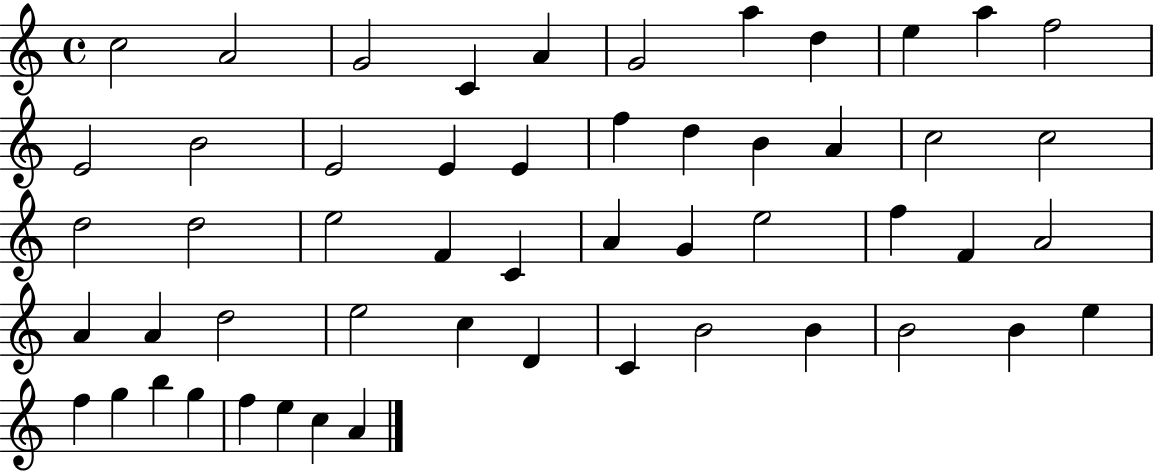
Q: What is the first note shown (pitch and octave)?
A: C5